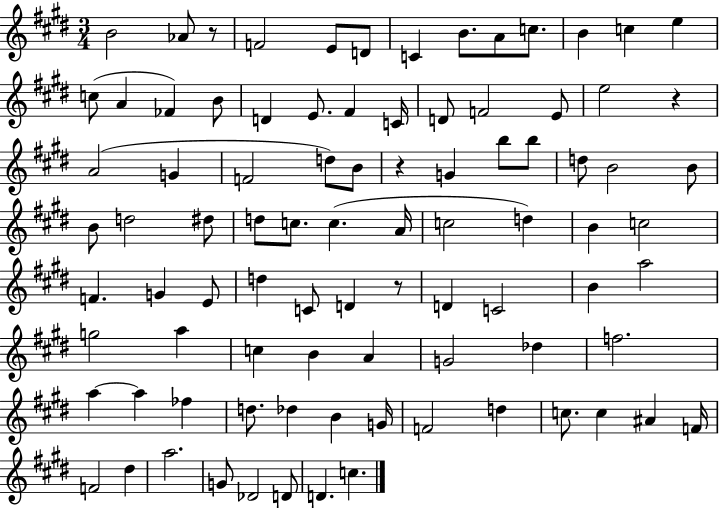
B4/h Ab4/e R/e F4/h E4/e D4/e C4/q B4/e. A4/e C5/e. B4/q C5/q E5/q C5/e A4/q Fb4/q B4/e D4/q E4/e. F#4/q C4/s D4/e F4/h E4/e E5/h R/q A4/h G4/q F4/h D5/e B4/e R/q G4/q B5/e B5/e D5/e B4/h B4/e B4/e D5/h D#5/e D5/e C5/e. C5/q. A4/s C5/h D5/q B4/q C5/h F4/q. G4/q E4/e D5/q C4/e D4/q R/e D4/q C4/h B4/q A5/h G5/h A5/q C5/q B4/q A4/q G4/h Db5/q F5/h. A5/q A5/q Fb5/q D5/e. Db5/q B4/q G4/s F4/h D5/q C5/e. C5/q A#4/q F4/s F4/h D#5/q A5/h. G4/e Db4/h D4/e D4/q. C5/q.